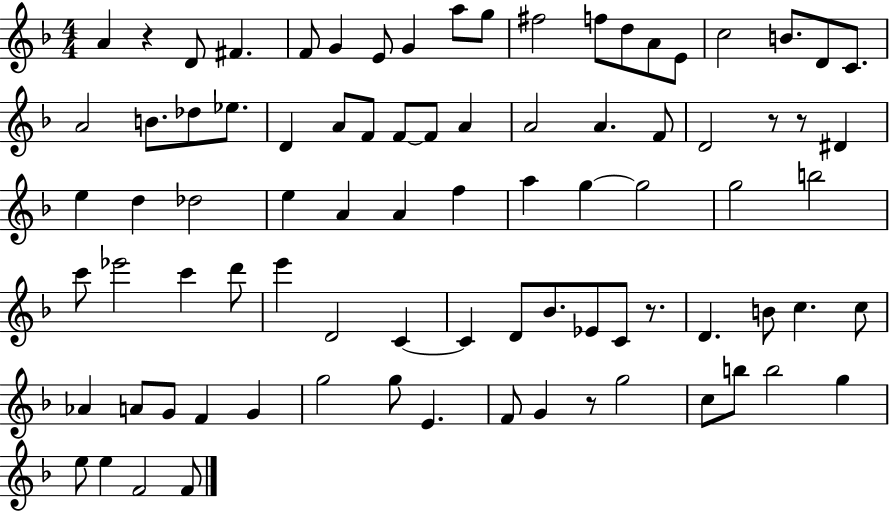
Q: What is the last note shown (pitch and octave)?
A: F4